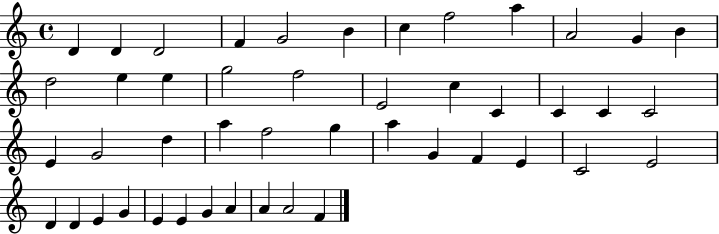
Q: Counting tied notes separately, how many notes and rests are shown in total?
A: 46